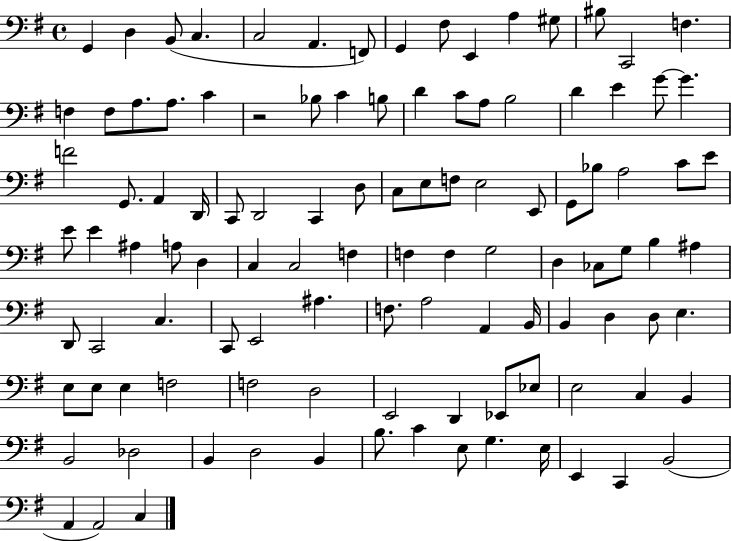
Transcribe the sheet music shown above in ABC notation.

X:1
T:
M:C
L:1/8
K:G clef=bass
G,,2 D,2 (B,, C,3 | C,4 A,,3 =F,,) | G,,2 F, E,,2 A,2 ^G, | ^B, C,,4 =F,3 |
=F,2 =F, A,3/2 A,3/2 C2 | z4 _B, C2 =B, | D2 C A, B,4 | D2 E2 G- G3 |
=F4 G,,3/2 A,,2 D,,/2 | C,, D,,4 C,,2 D, | C, E, =F, E,4 E,, | G,, _B, A,4 C E |
E E2 ^A,2 =A, D,2 | C,2 C,4 =F,2 | =F,2 =F,2 G,4 | D,2 _C, G, B,2 ^A,2 |
D,, C,,4 C,3 | C,, E,,4 ^A,3 | =F,3/2 A,4 A,,2 B,,/2 | B,,2 D,2 D, E,3 |
E, E, E,2 =F,4 | =F,4 D,4 | E,,4 D,,2 _E,, _E, | E,4 C,2 B,,2 |
B,,4 _D,4 | B,,2 D,4 B,,2 | B,3/2 C2 E, G,3 E,/2 | E,,2 C,,2 (B,,4 |
A,,2 A,,4) C,2 |]